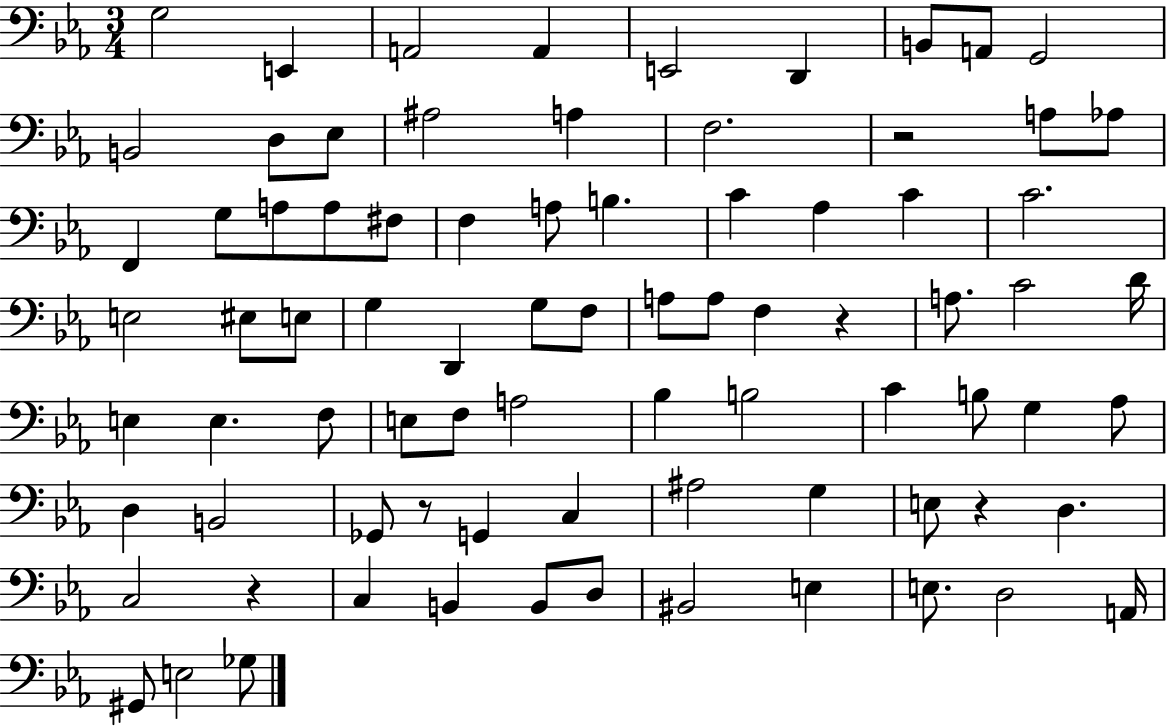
X:1
T:
M:3/4
L:1/8
K:Eb clef=bass
G,4 =E,,2 | =A,,4 =A,,2 | =E,,4 D,,2 | =B,, =A,, G,,4 |
=B,,4 D, E, | ^A,4 =A,2 | F,6 | z4 =A, _A, |
F,,2 G, =A, =A, ^F, | F,2 =A, =B,3 | C2 A,2 C2 | C6 |
=E,4 ^E, =E, | G,2 D,,2 G, F, | =A, =A, F,2 z2 | =A,3/2 C4 D/2 |
=E,2 =E,3 F, | =E, F, =A,4 | B,2 =B,4 | C2 =B, G,2 A, |
D,2 =B,,4 | _G,, z =G,,2 C,2 | ^A,4 G,2 | =E, z2 D,3 |
C,4 z2 | C,2 =B,,2 =B,, D, | ^B,,4 =E,2 | =E,3/2 D,4 =A,,/2 |
^G,, =E,4 _G, |]